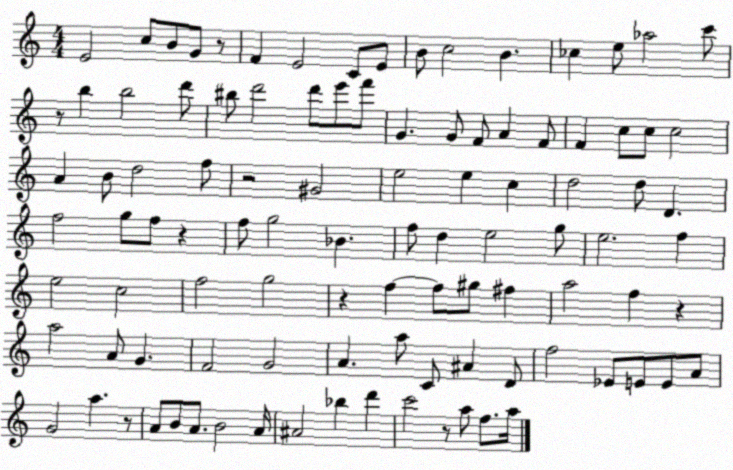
X:1
T:
M:4/4
L:1/8
K:C
E4 c B G z | F2 E4 C E | B c4 B3 | _c2 e _a4 =c' |
z b2 b4 d' | ^b d'4 d' e' f' | G3 G F A2 F | F2 c c c4 |
A2 B d4 f | z4 ^G4 | e4 e2 c2 | d4 d D3 |
f4 g f z2 | f g4 _B3 | f d2 e4 g | e6 f2 |
e4 c4 | f4 g4 | z2 f2- f ^g ^f2 | a4 f2 z2 |
a4 A G3 | F4 G4 | A3 a C ^A2 D | f4 _E =E =E A |
G4 a3 z | A B A3/2 B4 A/2 | ^A4 _b2 d'2 | c'4 z a f3/2 a/2 |]